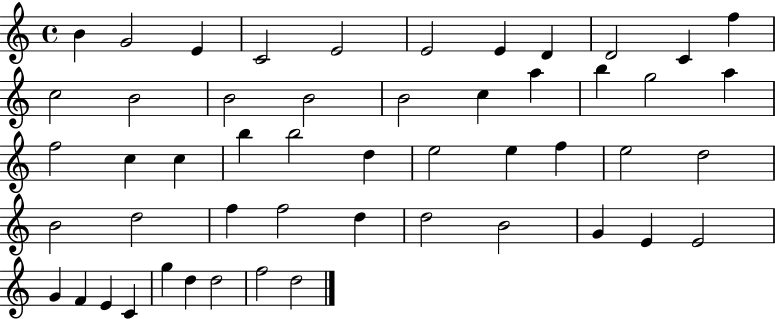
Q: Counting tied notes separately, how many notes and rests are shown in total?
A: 51